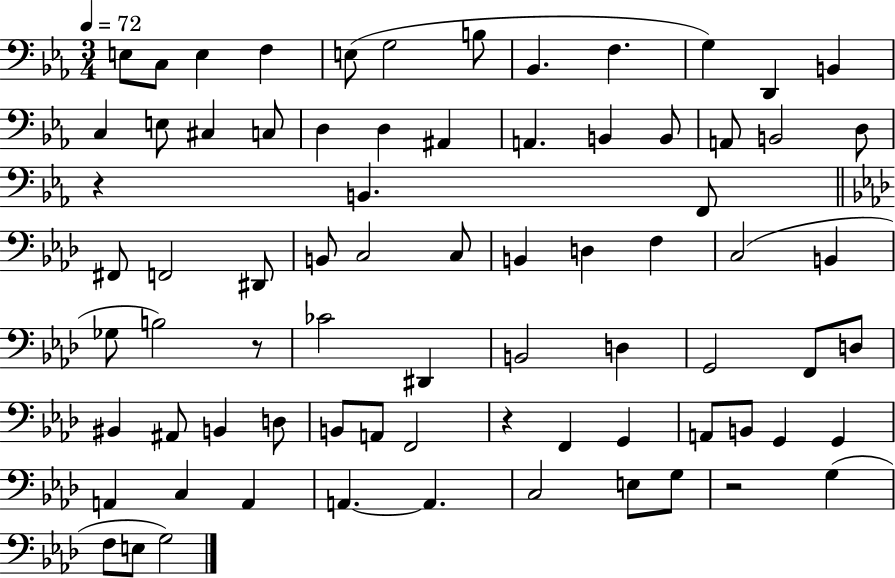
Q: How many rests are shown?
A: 4